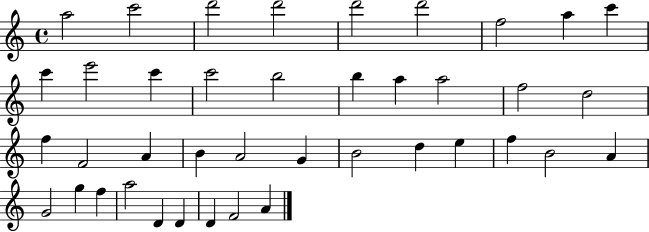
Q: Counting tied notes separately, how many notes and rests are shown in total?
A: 40